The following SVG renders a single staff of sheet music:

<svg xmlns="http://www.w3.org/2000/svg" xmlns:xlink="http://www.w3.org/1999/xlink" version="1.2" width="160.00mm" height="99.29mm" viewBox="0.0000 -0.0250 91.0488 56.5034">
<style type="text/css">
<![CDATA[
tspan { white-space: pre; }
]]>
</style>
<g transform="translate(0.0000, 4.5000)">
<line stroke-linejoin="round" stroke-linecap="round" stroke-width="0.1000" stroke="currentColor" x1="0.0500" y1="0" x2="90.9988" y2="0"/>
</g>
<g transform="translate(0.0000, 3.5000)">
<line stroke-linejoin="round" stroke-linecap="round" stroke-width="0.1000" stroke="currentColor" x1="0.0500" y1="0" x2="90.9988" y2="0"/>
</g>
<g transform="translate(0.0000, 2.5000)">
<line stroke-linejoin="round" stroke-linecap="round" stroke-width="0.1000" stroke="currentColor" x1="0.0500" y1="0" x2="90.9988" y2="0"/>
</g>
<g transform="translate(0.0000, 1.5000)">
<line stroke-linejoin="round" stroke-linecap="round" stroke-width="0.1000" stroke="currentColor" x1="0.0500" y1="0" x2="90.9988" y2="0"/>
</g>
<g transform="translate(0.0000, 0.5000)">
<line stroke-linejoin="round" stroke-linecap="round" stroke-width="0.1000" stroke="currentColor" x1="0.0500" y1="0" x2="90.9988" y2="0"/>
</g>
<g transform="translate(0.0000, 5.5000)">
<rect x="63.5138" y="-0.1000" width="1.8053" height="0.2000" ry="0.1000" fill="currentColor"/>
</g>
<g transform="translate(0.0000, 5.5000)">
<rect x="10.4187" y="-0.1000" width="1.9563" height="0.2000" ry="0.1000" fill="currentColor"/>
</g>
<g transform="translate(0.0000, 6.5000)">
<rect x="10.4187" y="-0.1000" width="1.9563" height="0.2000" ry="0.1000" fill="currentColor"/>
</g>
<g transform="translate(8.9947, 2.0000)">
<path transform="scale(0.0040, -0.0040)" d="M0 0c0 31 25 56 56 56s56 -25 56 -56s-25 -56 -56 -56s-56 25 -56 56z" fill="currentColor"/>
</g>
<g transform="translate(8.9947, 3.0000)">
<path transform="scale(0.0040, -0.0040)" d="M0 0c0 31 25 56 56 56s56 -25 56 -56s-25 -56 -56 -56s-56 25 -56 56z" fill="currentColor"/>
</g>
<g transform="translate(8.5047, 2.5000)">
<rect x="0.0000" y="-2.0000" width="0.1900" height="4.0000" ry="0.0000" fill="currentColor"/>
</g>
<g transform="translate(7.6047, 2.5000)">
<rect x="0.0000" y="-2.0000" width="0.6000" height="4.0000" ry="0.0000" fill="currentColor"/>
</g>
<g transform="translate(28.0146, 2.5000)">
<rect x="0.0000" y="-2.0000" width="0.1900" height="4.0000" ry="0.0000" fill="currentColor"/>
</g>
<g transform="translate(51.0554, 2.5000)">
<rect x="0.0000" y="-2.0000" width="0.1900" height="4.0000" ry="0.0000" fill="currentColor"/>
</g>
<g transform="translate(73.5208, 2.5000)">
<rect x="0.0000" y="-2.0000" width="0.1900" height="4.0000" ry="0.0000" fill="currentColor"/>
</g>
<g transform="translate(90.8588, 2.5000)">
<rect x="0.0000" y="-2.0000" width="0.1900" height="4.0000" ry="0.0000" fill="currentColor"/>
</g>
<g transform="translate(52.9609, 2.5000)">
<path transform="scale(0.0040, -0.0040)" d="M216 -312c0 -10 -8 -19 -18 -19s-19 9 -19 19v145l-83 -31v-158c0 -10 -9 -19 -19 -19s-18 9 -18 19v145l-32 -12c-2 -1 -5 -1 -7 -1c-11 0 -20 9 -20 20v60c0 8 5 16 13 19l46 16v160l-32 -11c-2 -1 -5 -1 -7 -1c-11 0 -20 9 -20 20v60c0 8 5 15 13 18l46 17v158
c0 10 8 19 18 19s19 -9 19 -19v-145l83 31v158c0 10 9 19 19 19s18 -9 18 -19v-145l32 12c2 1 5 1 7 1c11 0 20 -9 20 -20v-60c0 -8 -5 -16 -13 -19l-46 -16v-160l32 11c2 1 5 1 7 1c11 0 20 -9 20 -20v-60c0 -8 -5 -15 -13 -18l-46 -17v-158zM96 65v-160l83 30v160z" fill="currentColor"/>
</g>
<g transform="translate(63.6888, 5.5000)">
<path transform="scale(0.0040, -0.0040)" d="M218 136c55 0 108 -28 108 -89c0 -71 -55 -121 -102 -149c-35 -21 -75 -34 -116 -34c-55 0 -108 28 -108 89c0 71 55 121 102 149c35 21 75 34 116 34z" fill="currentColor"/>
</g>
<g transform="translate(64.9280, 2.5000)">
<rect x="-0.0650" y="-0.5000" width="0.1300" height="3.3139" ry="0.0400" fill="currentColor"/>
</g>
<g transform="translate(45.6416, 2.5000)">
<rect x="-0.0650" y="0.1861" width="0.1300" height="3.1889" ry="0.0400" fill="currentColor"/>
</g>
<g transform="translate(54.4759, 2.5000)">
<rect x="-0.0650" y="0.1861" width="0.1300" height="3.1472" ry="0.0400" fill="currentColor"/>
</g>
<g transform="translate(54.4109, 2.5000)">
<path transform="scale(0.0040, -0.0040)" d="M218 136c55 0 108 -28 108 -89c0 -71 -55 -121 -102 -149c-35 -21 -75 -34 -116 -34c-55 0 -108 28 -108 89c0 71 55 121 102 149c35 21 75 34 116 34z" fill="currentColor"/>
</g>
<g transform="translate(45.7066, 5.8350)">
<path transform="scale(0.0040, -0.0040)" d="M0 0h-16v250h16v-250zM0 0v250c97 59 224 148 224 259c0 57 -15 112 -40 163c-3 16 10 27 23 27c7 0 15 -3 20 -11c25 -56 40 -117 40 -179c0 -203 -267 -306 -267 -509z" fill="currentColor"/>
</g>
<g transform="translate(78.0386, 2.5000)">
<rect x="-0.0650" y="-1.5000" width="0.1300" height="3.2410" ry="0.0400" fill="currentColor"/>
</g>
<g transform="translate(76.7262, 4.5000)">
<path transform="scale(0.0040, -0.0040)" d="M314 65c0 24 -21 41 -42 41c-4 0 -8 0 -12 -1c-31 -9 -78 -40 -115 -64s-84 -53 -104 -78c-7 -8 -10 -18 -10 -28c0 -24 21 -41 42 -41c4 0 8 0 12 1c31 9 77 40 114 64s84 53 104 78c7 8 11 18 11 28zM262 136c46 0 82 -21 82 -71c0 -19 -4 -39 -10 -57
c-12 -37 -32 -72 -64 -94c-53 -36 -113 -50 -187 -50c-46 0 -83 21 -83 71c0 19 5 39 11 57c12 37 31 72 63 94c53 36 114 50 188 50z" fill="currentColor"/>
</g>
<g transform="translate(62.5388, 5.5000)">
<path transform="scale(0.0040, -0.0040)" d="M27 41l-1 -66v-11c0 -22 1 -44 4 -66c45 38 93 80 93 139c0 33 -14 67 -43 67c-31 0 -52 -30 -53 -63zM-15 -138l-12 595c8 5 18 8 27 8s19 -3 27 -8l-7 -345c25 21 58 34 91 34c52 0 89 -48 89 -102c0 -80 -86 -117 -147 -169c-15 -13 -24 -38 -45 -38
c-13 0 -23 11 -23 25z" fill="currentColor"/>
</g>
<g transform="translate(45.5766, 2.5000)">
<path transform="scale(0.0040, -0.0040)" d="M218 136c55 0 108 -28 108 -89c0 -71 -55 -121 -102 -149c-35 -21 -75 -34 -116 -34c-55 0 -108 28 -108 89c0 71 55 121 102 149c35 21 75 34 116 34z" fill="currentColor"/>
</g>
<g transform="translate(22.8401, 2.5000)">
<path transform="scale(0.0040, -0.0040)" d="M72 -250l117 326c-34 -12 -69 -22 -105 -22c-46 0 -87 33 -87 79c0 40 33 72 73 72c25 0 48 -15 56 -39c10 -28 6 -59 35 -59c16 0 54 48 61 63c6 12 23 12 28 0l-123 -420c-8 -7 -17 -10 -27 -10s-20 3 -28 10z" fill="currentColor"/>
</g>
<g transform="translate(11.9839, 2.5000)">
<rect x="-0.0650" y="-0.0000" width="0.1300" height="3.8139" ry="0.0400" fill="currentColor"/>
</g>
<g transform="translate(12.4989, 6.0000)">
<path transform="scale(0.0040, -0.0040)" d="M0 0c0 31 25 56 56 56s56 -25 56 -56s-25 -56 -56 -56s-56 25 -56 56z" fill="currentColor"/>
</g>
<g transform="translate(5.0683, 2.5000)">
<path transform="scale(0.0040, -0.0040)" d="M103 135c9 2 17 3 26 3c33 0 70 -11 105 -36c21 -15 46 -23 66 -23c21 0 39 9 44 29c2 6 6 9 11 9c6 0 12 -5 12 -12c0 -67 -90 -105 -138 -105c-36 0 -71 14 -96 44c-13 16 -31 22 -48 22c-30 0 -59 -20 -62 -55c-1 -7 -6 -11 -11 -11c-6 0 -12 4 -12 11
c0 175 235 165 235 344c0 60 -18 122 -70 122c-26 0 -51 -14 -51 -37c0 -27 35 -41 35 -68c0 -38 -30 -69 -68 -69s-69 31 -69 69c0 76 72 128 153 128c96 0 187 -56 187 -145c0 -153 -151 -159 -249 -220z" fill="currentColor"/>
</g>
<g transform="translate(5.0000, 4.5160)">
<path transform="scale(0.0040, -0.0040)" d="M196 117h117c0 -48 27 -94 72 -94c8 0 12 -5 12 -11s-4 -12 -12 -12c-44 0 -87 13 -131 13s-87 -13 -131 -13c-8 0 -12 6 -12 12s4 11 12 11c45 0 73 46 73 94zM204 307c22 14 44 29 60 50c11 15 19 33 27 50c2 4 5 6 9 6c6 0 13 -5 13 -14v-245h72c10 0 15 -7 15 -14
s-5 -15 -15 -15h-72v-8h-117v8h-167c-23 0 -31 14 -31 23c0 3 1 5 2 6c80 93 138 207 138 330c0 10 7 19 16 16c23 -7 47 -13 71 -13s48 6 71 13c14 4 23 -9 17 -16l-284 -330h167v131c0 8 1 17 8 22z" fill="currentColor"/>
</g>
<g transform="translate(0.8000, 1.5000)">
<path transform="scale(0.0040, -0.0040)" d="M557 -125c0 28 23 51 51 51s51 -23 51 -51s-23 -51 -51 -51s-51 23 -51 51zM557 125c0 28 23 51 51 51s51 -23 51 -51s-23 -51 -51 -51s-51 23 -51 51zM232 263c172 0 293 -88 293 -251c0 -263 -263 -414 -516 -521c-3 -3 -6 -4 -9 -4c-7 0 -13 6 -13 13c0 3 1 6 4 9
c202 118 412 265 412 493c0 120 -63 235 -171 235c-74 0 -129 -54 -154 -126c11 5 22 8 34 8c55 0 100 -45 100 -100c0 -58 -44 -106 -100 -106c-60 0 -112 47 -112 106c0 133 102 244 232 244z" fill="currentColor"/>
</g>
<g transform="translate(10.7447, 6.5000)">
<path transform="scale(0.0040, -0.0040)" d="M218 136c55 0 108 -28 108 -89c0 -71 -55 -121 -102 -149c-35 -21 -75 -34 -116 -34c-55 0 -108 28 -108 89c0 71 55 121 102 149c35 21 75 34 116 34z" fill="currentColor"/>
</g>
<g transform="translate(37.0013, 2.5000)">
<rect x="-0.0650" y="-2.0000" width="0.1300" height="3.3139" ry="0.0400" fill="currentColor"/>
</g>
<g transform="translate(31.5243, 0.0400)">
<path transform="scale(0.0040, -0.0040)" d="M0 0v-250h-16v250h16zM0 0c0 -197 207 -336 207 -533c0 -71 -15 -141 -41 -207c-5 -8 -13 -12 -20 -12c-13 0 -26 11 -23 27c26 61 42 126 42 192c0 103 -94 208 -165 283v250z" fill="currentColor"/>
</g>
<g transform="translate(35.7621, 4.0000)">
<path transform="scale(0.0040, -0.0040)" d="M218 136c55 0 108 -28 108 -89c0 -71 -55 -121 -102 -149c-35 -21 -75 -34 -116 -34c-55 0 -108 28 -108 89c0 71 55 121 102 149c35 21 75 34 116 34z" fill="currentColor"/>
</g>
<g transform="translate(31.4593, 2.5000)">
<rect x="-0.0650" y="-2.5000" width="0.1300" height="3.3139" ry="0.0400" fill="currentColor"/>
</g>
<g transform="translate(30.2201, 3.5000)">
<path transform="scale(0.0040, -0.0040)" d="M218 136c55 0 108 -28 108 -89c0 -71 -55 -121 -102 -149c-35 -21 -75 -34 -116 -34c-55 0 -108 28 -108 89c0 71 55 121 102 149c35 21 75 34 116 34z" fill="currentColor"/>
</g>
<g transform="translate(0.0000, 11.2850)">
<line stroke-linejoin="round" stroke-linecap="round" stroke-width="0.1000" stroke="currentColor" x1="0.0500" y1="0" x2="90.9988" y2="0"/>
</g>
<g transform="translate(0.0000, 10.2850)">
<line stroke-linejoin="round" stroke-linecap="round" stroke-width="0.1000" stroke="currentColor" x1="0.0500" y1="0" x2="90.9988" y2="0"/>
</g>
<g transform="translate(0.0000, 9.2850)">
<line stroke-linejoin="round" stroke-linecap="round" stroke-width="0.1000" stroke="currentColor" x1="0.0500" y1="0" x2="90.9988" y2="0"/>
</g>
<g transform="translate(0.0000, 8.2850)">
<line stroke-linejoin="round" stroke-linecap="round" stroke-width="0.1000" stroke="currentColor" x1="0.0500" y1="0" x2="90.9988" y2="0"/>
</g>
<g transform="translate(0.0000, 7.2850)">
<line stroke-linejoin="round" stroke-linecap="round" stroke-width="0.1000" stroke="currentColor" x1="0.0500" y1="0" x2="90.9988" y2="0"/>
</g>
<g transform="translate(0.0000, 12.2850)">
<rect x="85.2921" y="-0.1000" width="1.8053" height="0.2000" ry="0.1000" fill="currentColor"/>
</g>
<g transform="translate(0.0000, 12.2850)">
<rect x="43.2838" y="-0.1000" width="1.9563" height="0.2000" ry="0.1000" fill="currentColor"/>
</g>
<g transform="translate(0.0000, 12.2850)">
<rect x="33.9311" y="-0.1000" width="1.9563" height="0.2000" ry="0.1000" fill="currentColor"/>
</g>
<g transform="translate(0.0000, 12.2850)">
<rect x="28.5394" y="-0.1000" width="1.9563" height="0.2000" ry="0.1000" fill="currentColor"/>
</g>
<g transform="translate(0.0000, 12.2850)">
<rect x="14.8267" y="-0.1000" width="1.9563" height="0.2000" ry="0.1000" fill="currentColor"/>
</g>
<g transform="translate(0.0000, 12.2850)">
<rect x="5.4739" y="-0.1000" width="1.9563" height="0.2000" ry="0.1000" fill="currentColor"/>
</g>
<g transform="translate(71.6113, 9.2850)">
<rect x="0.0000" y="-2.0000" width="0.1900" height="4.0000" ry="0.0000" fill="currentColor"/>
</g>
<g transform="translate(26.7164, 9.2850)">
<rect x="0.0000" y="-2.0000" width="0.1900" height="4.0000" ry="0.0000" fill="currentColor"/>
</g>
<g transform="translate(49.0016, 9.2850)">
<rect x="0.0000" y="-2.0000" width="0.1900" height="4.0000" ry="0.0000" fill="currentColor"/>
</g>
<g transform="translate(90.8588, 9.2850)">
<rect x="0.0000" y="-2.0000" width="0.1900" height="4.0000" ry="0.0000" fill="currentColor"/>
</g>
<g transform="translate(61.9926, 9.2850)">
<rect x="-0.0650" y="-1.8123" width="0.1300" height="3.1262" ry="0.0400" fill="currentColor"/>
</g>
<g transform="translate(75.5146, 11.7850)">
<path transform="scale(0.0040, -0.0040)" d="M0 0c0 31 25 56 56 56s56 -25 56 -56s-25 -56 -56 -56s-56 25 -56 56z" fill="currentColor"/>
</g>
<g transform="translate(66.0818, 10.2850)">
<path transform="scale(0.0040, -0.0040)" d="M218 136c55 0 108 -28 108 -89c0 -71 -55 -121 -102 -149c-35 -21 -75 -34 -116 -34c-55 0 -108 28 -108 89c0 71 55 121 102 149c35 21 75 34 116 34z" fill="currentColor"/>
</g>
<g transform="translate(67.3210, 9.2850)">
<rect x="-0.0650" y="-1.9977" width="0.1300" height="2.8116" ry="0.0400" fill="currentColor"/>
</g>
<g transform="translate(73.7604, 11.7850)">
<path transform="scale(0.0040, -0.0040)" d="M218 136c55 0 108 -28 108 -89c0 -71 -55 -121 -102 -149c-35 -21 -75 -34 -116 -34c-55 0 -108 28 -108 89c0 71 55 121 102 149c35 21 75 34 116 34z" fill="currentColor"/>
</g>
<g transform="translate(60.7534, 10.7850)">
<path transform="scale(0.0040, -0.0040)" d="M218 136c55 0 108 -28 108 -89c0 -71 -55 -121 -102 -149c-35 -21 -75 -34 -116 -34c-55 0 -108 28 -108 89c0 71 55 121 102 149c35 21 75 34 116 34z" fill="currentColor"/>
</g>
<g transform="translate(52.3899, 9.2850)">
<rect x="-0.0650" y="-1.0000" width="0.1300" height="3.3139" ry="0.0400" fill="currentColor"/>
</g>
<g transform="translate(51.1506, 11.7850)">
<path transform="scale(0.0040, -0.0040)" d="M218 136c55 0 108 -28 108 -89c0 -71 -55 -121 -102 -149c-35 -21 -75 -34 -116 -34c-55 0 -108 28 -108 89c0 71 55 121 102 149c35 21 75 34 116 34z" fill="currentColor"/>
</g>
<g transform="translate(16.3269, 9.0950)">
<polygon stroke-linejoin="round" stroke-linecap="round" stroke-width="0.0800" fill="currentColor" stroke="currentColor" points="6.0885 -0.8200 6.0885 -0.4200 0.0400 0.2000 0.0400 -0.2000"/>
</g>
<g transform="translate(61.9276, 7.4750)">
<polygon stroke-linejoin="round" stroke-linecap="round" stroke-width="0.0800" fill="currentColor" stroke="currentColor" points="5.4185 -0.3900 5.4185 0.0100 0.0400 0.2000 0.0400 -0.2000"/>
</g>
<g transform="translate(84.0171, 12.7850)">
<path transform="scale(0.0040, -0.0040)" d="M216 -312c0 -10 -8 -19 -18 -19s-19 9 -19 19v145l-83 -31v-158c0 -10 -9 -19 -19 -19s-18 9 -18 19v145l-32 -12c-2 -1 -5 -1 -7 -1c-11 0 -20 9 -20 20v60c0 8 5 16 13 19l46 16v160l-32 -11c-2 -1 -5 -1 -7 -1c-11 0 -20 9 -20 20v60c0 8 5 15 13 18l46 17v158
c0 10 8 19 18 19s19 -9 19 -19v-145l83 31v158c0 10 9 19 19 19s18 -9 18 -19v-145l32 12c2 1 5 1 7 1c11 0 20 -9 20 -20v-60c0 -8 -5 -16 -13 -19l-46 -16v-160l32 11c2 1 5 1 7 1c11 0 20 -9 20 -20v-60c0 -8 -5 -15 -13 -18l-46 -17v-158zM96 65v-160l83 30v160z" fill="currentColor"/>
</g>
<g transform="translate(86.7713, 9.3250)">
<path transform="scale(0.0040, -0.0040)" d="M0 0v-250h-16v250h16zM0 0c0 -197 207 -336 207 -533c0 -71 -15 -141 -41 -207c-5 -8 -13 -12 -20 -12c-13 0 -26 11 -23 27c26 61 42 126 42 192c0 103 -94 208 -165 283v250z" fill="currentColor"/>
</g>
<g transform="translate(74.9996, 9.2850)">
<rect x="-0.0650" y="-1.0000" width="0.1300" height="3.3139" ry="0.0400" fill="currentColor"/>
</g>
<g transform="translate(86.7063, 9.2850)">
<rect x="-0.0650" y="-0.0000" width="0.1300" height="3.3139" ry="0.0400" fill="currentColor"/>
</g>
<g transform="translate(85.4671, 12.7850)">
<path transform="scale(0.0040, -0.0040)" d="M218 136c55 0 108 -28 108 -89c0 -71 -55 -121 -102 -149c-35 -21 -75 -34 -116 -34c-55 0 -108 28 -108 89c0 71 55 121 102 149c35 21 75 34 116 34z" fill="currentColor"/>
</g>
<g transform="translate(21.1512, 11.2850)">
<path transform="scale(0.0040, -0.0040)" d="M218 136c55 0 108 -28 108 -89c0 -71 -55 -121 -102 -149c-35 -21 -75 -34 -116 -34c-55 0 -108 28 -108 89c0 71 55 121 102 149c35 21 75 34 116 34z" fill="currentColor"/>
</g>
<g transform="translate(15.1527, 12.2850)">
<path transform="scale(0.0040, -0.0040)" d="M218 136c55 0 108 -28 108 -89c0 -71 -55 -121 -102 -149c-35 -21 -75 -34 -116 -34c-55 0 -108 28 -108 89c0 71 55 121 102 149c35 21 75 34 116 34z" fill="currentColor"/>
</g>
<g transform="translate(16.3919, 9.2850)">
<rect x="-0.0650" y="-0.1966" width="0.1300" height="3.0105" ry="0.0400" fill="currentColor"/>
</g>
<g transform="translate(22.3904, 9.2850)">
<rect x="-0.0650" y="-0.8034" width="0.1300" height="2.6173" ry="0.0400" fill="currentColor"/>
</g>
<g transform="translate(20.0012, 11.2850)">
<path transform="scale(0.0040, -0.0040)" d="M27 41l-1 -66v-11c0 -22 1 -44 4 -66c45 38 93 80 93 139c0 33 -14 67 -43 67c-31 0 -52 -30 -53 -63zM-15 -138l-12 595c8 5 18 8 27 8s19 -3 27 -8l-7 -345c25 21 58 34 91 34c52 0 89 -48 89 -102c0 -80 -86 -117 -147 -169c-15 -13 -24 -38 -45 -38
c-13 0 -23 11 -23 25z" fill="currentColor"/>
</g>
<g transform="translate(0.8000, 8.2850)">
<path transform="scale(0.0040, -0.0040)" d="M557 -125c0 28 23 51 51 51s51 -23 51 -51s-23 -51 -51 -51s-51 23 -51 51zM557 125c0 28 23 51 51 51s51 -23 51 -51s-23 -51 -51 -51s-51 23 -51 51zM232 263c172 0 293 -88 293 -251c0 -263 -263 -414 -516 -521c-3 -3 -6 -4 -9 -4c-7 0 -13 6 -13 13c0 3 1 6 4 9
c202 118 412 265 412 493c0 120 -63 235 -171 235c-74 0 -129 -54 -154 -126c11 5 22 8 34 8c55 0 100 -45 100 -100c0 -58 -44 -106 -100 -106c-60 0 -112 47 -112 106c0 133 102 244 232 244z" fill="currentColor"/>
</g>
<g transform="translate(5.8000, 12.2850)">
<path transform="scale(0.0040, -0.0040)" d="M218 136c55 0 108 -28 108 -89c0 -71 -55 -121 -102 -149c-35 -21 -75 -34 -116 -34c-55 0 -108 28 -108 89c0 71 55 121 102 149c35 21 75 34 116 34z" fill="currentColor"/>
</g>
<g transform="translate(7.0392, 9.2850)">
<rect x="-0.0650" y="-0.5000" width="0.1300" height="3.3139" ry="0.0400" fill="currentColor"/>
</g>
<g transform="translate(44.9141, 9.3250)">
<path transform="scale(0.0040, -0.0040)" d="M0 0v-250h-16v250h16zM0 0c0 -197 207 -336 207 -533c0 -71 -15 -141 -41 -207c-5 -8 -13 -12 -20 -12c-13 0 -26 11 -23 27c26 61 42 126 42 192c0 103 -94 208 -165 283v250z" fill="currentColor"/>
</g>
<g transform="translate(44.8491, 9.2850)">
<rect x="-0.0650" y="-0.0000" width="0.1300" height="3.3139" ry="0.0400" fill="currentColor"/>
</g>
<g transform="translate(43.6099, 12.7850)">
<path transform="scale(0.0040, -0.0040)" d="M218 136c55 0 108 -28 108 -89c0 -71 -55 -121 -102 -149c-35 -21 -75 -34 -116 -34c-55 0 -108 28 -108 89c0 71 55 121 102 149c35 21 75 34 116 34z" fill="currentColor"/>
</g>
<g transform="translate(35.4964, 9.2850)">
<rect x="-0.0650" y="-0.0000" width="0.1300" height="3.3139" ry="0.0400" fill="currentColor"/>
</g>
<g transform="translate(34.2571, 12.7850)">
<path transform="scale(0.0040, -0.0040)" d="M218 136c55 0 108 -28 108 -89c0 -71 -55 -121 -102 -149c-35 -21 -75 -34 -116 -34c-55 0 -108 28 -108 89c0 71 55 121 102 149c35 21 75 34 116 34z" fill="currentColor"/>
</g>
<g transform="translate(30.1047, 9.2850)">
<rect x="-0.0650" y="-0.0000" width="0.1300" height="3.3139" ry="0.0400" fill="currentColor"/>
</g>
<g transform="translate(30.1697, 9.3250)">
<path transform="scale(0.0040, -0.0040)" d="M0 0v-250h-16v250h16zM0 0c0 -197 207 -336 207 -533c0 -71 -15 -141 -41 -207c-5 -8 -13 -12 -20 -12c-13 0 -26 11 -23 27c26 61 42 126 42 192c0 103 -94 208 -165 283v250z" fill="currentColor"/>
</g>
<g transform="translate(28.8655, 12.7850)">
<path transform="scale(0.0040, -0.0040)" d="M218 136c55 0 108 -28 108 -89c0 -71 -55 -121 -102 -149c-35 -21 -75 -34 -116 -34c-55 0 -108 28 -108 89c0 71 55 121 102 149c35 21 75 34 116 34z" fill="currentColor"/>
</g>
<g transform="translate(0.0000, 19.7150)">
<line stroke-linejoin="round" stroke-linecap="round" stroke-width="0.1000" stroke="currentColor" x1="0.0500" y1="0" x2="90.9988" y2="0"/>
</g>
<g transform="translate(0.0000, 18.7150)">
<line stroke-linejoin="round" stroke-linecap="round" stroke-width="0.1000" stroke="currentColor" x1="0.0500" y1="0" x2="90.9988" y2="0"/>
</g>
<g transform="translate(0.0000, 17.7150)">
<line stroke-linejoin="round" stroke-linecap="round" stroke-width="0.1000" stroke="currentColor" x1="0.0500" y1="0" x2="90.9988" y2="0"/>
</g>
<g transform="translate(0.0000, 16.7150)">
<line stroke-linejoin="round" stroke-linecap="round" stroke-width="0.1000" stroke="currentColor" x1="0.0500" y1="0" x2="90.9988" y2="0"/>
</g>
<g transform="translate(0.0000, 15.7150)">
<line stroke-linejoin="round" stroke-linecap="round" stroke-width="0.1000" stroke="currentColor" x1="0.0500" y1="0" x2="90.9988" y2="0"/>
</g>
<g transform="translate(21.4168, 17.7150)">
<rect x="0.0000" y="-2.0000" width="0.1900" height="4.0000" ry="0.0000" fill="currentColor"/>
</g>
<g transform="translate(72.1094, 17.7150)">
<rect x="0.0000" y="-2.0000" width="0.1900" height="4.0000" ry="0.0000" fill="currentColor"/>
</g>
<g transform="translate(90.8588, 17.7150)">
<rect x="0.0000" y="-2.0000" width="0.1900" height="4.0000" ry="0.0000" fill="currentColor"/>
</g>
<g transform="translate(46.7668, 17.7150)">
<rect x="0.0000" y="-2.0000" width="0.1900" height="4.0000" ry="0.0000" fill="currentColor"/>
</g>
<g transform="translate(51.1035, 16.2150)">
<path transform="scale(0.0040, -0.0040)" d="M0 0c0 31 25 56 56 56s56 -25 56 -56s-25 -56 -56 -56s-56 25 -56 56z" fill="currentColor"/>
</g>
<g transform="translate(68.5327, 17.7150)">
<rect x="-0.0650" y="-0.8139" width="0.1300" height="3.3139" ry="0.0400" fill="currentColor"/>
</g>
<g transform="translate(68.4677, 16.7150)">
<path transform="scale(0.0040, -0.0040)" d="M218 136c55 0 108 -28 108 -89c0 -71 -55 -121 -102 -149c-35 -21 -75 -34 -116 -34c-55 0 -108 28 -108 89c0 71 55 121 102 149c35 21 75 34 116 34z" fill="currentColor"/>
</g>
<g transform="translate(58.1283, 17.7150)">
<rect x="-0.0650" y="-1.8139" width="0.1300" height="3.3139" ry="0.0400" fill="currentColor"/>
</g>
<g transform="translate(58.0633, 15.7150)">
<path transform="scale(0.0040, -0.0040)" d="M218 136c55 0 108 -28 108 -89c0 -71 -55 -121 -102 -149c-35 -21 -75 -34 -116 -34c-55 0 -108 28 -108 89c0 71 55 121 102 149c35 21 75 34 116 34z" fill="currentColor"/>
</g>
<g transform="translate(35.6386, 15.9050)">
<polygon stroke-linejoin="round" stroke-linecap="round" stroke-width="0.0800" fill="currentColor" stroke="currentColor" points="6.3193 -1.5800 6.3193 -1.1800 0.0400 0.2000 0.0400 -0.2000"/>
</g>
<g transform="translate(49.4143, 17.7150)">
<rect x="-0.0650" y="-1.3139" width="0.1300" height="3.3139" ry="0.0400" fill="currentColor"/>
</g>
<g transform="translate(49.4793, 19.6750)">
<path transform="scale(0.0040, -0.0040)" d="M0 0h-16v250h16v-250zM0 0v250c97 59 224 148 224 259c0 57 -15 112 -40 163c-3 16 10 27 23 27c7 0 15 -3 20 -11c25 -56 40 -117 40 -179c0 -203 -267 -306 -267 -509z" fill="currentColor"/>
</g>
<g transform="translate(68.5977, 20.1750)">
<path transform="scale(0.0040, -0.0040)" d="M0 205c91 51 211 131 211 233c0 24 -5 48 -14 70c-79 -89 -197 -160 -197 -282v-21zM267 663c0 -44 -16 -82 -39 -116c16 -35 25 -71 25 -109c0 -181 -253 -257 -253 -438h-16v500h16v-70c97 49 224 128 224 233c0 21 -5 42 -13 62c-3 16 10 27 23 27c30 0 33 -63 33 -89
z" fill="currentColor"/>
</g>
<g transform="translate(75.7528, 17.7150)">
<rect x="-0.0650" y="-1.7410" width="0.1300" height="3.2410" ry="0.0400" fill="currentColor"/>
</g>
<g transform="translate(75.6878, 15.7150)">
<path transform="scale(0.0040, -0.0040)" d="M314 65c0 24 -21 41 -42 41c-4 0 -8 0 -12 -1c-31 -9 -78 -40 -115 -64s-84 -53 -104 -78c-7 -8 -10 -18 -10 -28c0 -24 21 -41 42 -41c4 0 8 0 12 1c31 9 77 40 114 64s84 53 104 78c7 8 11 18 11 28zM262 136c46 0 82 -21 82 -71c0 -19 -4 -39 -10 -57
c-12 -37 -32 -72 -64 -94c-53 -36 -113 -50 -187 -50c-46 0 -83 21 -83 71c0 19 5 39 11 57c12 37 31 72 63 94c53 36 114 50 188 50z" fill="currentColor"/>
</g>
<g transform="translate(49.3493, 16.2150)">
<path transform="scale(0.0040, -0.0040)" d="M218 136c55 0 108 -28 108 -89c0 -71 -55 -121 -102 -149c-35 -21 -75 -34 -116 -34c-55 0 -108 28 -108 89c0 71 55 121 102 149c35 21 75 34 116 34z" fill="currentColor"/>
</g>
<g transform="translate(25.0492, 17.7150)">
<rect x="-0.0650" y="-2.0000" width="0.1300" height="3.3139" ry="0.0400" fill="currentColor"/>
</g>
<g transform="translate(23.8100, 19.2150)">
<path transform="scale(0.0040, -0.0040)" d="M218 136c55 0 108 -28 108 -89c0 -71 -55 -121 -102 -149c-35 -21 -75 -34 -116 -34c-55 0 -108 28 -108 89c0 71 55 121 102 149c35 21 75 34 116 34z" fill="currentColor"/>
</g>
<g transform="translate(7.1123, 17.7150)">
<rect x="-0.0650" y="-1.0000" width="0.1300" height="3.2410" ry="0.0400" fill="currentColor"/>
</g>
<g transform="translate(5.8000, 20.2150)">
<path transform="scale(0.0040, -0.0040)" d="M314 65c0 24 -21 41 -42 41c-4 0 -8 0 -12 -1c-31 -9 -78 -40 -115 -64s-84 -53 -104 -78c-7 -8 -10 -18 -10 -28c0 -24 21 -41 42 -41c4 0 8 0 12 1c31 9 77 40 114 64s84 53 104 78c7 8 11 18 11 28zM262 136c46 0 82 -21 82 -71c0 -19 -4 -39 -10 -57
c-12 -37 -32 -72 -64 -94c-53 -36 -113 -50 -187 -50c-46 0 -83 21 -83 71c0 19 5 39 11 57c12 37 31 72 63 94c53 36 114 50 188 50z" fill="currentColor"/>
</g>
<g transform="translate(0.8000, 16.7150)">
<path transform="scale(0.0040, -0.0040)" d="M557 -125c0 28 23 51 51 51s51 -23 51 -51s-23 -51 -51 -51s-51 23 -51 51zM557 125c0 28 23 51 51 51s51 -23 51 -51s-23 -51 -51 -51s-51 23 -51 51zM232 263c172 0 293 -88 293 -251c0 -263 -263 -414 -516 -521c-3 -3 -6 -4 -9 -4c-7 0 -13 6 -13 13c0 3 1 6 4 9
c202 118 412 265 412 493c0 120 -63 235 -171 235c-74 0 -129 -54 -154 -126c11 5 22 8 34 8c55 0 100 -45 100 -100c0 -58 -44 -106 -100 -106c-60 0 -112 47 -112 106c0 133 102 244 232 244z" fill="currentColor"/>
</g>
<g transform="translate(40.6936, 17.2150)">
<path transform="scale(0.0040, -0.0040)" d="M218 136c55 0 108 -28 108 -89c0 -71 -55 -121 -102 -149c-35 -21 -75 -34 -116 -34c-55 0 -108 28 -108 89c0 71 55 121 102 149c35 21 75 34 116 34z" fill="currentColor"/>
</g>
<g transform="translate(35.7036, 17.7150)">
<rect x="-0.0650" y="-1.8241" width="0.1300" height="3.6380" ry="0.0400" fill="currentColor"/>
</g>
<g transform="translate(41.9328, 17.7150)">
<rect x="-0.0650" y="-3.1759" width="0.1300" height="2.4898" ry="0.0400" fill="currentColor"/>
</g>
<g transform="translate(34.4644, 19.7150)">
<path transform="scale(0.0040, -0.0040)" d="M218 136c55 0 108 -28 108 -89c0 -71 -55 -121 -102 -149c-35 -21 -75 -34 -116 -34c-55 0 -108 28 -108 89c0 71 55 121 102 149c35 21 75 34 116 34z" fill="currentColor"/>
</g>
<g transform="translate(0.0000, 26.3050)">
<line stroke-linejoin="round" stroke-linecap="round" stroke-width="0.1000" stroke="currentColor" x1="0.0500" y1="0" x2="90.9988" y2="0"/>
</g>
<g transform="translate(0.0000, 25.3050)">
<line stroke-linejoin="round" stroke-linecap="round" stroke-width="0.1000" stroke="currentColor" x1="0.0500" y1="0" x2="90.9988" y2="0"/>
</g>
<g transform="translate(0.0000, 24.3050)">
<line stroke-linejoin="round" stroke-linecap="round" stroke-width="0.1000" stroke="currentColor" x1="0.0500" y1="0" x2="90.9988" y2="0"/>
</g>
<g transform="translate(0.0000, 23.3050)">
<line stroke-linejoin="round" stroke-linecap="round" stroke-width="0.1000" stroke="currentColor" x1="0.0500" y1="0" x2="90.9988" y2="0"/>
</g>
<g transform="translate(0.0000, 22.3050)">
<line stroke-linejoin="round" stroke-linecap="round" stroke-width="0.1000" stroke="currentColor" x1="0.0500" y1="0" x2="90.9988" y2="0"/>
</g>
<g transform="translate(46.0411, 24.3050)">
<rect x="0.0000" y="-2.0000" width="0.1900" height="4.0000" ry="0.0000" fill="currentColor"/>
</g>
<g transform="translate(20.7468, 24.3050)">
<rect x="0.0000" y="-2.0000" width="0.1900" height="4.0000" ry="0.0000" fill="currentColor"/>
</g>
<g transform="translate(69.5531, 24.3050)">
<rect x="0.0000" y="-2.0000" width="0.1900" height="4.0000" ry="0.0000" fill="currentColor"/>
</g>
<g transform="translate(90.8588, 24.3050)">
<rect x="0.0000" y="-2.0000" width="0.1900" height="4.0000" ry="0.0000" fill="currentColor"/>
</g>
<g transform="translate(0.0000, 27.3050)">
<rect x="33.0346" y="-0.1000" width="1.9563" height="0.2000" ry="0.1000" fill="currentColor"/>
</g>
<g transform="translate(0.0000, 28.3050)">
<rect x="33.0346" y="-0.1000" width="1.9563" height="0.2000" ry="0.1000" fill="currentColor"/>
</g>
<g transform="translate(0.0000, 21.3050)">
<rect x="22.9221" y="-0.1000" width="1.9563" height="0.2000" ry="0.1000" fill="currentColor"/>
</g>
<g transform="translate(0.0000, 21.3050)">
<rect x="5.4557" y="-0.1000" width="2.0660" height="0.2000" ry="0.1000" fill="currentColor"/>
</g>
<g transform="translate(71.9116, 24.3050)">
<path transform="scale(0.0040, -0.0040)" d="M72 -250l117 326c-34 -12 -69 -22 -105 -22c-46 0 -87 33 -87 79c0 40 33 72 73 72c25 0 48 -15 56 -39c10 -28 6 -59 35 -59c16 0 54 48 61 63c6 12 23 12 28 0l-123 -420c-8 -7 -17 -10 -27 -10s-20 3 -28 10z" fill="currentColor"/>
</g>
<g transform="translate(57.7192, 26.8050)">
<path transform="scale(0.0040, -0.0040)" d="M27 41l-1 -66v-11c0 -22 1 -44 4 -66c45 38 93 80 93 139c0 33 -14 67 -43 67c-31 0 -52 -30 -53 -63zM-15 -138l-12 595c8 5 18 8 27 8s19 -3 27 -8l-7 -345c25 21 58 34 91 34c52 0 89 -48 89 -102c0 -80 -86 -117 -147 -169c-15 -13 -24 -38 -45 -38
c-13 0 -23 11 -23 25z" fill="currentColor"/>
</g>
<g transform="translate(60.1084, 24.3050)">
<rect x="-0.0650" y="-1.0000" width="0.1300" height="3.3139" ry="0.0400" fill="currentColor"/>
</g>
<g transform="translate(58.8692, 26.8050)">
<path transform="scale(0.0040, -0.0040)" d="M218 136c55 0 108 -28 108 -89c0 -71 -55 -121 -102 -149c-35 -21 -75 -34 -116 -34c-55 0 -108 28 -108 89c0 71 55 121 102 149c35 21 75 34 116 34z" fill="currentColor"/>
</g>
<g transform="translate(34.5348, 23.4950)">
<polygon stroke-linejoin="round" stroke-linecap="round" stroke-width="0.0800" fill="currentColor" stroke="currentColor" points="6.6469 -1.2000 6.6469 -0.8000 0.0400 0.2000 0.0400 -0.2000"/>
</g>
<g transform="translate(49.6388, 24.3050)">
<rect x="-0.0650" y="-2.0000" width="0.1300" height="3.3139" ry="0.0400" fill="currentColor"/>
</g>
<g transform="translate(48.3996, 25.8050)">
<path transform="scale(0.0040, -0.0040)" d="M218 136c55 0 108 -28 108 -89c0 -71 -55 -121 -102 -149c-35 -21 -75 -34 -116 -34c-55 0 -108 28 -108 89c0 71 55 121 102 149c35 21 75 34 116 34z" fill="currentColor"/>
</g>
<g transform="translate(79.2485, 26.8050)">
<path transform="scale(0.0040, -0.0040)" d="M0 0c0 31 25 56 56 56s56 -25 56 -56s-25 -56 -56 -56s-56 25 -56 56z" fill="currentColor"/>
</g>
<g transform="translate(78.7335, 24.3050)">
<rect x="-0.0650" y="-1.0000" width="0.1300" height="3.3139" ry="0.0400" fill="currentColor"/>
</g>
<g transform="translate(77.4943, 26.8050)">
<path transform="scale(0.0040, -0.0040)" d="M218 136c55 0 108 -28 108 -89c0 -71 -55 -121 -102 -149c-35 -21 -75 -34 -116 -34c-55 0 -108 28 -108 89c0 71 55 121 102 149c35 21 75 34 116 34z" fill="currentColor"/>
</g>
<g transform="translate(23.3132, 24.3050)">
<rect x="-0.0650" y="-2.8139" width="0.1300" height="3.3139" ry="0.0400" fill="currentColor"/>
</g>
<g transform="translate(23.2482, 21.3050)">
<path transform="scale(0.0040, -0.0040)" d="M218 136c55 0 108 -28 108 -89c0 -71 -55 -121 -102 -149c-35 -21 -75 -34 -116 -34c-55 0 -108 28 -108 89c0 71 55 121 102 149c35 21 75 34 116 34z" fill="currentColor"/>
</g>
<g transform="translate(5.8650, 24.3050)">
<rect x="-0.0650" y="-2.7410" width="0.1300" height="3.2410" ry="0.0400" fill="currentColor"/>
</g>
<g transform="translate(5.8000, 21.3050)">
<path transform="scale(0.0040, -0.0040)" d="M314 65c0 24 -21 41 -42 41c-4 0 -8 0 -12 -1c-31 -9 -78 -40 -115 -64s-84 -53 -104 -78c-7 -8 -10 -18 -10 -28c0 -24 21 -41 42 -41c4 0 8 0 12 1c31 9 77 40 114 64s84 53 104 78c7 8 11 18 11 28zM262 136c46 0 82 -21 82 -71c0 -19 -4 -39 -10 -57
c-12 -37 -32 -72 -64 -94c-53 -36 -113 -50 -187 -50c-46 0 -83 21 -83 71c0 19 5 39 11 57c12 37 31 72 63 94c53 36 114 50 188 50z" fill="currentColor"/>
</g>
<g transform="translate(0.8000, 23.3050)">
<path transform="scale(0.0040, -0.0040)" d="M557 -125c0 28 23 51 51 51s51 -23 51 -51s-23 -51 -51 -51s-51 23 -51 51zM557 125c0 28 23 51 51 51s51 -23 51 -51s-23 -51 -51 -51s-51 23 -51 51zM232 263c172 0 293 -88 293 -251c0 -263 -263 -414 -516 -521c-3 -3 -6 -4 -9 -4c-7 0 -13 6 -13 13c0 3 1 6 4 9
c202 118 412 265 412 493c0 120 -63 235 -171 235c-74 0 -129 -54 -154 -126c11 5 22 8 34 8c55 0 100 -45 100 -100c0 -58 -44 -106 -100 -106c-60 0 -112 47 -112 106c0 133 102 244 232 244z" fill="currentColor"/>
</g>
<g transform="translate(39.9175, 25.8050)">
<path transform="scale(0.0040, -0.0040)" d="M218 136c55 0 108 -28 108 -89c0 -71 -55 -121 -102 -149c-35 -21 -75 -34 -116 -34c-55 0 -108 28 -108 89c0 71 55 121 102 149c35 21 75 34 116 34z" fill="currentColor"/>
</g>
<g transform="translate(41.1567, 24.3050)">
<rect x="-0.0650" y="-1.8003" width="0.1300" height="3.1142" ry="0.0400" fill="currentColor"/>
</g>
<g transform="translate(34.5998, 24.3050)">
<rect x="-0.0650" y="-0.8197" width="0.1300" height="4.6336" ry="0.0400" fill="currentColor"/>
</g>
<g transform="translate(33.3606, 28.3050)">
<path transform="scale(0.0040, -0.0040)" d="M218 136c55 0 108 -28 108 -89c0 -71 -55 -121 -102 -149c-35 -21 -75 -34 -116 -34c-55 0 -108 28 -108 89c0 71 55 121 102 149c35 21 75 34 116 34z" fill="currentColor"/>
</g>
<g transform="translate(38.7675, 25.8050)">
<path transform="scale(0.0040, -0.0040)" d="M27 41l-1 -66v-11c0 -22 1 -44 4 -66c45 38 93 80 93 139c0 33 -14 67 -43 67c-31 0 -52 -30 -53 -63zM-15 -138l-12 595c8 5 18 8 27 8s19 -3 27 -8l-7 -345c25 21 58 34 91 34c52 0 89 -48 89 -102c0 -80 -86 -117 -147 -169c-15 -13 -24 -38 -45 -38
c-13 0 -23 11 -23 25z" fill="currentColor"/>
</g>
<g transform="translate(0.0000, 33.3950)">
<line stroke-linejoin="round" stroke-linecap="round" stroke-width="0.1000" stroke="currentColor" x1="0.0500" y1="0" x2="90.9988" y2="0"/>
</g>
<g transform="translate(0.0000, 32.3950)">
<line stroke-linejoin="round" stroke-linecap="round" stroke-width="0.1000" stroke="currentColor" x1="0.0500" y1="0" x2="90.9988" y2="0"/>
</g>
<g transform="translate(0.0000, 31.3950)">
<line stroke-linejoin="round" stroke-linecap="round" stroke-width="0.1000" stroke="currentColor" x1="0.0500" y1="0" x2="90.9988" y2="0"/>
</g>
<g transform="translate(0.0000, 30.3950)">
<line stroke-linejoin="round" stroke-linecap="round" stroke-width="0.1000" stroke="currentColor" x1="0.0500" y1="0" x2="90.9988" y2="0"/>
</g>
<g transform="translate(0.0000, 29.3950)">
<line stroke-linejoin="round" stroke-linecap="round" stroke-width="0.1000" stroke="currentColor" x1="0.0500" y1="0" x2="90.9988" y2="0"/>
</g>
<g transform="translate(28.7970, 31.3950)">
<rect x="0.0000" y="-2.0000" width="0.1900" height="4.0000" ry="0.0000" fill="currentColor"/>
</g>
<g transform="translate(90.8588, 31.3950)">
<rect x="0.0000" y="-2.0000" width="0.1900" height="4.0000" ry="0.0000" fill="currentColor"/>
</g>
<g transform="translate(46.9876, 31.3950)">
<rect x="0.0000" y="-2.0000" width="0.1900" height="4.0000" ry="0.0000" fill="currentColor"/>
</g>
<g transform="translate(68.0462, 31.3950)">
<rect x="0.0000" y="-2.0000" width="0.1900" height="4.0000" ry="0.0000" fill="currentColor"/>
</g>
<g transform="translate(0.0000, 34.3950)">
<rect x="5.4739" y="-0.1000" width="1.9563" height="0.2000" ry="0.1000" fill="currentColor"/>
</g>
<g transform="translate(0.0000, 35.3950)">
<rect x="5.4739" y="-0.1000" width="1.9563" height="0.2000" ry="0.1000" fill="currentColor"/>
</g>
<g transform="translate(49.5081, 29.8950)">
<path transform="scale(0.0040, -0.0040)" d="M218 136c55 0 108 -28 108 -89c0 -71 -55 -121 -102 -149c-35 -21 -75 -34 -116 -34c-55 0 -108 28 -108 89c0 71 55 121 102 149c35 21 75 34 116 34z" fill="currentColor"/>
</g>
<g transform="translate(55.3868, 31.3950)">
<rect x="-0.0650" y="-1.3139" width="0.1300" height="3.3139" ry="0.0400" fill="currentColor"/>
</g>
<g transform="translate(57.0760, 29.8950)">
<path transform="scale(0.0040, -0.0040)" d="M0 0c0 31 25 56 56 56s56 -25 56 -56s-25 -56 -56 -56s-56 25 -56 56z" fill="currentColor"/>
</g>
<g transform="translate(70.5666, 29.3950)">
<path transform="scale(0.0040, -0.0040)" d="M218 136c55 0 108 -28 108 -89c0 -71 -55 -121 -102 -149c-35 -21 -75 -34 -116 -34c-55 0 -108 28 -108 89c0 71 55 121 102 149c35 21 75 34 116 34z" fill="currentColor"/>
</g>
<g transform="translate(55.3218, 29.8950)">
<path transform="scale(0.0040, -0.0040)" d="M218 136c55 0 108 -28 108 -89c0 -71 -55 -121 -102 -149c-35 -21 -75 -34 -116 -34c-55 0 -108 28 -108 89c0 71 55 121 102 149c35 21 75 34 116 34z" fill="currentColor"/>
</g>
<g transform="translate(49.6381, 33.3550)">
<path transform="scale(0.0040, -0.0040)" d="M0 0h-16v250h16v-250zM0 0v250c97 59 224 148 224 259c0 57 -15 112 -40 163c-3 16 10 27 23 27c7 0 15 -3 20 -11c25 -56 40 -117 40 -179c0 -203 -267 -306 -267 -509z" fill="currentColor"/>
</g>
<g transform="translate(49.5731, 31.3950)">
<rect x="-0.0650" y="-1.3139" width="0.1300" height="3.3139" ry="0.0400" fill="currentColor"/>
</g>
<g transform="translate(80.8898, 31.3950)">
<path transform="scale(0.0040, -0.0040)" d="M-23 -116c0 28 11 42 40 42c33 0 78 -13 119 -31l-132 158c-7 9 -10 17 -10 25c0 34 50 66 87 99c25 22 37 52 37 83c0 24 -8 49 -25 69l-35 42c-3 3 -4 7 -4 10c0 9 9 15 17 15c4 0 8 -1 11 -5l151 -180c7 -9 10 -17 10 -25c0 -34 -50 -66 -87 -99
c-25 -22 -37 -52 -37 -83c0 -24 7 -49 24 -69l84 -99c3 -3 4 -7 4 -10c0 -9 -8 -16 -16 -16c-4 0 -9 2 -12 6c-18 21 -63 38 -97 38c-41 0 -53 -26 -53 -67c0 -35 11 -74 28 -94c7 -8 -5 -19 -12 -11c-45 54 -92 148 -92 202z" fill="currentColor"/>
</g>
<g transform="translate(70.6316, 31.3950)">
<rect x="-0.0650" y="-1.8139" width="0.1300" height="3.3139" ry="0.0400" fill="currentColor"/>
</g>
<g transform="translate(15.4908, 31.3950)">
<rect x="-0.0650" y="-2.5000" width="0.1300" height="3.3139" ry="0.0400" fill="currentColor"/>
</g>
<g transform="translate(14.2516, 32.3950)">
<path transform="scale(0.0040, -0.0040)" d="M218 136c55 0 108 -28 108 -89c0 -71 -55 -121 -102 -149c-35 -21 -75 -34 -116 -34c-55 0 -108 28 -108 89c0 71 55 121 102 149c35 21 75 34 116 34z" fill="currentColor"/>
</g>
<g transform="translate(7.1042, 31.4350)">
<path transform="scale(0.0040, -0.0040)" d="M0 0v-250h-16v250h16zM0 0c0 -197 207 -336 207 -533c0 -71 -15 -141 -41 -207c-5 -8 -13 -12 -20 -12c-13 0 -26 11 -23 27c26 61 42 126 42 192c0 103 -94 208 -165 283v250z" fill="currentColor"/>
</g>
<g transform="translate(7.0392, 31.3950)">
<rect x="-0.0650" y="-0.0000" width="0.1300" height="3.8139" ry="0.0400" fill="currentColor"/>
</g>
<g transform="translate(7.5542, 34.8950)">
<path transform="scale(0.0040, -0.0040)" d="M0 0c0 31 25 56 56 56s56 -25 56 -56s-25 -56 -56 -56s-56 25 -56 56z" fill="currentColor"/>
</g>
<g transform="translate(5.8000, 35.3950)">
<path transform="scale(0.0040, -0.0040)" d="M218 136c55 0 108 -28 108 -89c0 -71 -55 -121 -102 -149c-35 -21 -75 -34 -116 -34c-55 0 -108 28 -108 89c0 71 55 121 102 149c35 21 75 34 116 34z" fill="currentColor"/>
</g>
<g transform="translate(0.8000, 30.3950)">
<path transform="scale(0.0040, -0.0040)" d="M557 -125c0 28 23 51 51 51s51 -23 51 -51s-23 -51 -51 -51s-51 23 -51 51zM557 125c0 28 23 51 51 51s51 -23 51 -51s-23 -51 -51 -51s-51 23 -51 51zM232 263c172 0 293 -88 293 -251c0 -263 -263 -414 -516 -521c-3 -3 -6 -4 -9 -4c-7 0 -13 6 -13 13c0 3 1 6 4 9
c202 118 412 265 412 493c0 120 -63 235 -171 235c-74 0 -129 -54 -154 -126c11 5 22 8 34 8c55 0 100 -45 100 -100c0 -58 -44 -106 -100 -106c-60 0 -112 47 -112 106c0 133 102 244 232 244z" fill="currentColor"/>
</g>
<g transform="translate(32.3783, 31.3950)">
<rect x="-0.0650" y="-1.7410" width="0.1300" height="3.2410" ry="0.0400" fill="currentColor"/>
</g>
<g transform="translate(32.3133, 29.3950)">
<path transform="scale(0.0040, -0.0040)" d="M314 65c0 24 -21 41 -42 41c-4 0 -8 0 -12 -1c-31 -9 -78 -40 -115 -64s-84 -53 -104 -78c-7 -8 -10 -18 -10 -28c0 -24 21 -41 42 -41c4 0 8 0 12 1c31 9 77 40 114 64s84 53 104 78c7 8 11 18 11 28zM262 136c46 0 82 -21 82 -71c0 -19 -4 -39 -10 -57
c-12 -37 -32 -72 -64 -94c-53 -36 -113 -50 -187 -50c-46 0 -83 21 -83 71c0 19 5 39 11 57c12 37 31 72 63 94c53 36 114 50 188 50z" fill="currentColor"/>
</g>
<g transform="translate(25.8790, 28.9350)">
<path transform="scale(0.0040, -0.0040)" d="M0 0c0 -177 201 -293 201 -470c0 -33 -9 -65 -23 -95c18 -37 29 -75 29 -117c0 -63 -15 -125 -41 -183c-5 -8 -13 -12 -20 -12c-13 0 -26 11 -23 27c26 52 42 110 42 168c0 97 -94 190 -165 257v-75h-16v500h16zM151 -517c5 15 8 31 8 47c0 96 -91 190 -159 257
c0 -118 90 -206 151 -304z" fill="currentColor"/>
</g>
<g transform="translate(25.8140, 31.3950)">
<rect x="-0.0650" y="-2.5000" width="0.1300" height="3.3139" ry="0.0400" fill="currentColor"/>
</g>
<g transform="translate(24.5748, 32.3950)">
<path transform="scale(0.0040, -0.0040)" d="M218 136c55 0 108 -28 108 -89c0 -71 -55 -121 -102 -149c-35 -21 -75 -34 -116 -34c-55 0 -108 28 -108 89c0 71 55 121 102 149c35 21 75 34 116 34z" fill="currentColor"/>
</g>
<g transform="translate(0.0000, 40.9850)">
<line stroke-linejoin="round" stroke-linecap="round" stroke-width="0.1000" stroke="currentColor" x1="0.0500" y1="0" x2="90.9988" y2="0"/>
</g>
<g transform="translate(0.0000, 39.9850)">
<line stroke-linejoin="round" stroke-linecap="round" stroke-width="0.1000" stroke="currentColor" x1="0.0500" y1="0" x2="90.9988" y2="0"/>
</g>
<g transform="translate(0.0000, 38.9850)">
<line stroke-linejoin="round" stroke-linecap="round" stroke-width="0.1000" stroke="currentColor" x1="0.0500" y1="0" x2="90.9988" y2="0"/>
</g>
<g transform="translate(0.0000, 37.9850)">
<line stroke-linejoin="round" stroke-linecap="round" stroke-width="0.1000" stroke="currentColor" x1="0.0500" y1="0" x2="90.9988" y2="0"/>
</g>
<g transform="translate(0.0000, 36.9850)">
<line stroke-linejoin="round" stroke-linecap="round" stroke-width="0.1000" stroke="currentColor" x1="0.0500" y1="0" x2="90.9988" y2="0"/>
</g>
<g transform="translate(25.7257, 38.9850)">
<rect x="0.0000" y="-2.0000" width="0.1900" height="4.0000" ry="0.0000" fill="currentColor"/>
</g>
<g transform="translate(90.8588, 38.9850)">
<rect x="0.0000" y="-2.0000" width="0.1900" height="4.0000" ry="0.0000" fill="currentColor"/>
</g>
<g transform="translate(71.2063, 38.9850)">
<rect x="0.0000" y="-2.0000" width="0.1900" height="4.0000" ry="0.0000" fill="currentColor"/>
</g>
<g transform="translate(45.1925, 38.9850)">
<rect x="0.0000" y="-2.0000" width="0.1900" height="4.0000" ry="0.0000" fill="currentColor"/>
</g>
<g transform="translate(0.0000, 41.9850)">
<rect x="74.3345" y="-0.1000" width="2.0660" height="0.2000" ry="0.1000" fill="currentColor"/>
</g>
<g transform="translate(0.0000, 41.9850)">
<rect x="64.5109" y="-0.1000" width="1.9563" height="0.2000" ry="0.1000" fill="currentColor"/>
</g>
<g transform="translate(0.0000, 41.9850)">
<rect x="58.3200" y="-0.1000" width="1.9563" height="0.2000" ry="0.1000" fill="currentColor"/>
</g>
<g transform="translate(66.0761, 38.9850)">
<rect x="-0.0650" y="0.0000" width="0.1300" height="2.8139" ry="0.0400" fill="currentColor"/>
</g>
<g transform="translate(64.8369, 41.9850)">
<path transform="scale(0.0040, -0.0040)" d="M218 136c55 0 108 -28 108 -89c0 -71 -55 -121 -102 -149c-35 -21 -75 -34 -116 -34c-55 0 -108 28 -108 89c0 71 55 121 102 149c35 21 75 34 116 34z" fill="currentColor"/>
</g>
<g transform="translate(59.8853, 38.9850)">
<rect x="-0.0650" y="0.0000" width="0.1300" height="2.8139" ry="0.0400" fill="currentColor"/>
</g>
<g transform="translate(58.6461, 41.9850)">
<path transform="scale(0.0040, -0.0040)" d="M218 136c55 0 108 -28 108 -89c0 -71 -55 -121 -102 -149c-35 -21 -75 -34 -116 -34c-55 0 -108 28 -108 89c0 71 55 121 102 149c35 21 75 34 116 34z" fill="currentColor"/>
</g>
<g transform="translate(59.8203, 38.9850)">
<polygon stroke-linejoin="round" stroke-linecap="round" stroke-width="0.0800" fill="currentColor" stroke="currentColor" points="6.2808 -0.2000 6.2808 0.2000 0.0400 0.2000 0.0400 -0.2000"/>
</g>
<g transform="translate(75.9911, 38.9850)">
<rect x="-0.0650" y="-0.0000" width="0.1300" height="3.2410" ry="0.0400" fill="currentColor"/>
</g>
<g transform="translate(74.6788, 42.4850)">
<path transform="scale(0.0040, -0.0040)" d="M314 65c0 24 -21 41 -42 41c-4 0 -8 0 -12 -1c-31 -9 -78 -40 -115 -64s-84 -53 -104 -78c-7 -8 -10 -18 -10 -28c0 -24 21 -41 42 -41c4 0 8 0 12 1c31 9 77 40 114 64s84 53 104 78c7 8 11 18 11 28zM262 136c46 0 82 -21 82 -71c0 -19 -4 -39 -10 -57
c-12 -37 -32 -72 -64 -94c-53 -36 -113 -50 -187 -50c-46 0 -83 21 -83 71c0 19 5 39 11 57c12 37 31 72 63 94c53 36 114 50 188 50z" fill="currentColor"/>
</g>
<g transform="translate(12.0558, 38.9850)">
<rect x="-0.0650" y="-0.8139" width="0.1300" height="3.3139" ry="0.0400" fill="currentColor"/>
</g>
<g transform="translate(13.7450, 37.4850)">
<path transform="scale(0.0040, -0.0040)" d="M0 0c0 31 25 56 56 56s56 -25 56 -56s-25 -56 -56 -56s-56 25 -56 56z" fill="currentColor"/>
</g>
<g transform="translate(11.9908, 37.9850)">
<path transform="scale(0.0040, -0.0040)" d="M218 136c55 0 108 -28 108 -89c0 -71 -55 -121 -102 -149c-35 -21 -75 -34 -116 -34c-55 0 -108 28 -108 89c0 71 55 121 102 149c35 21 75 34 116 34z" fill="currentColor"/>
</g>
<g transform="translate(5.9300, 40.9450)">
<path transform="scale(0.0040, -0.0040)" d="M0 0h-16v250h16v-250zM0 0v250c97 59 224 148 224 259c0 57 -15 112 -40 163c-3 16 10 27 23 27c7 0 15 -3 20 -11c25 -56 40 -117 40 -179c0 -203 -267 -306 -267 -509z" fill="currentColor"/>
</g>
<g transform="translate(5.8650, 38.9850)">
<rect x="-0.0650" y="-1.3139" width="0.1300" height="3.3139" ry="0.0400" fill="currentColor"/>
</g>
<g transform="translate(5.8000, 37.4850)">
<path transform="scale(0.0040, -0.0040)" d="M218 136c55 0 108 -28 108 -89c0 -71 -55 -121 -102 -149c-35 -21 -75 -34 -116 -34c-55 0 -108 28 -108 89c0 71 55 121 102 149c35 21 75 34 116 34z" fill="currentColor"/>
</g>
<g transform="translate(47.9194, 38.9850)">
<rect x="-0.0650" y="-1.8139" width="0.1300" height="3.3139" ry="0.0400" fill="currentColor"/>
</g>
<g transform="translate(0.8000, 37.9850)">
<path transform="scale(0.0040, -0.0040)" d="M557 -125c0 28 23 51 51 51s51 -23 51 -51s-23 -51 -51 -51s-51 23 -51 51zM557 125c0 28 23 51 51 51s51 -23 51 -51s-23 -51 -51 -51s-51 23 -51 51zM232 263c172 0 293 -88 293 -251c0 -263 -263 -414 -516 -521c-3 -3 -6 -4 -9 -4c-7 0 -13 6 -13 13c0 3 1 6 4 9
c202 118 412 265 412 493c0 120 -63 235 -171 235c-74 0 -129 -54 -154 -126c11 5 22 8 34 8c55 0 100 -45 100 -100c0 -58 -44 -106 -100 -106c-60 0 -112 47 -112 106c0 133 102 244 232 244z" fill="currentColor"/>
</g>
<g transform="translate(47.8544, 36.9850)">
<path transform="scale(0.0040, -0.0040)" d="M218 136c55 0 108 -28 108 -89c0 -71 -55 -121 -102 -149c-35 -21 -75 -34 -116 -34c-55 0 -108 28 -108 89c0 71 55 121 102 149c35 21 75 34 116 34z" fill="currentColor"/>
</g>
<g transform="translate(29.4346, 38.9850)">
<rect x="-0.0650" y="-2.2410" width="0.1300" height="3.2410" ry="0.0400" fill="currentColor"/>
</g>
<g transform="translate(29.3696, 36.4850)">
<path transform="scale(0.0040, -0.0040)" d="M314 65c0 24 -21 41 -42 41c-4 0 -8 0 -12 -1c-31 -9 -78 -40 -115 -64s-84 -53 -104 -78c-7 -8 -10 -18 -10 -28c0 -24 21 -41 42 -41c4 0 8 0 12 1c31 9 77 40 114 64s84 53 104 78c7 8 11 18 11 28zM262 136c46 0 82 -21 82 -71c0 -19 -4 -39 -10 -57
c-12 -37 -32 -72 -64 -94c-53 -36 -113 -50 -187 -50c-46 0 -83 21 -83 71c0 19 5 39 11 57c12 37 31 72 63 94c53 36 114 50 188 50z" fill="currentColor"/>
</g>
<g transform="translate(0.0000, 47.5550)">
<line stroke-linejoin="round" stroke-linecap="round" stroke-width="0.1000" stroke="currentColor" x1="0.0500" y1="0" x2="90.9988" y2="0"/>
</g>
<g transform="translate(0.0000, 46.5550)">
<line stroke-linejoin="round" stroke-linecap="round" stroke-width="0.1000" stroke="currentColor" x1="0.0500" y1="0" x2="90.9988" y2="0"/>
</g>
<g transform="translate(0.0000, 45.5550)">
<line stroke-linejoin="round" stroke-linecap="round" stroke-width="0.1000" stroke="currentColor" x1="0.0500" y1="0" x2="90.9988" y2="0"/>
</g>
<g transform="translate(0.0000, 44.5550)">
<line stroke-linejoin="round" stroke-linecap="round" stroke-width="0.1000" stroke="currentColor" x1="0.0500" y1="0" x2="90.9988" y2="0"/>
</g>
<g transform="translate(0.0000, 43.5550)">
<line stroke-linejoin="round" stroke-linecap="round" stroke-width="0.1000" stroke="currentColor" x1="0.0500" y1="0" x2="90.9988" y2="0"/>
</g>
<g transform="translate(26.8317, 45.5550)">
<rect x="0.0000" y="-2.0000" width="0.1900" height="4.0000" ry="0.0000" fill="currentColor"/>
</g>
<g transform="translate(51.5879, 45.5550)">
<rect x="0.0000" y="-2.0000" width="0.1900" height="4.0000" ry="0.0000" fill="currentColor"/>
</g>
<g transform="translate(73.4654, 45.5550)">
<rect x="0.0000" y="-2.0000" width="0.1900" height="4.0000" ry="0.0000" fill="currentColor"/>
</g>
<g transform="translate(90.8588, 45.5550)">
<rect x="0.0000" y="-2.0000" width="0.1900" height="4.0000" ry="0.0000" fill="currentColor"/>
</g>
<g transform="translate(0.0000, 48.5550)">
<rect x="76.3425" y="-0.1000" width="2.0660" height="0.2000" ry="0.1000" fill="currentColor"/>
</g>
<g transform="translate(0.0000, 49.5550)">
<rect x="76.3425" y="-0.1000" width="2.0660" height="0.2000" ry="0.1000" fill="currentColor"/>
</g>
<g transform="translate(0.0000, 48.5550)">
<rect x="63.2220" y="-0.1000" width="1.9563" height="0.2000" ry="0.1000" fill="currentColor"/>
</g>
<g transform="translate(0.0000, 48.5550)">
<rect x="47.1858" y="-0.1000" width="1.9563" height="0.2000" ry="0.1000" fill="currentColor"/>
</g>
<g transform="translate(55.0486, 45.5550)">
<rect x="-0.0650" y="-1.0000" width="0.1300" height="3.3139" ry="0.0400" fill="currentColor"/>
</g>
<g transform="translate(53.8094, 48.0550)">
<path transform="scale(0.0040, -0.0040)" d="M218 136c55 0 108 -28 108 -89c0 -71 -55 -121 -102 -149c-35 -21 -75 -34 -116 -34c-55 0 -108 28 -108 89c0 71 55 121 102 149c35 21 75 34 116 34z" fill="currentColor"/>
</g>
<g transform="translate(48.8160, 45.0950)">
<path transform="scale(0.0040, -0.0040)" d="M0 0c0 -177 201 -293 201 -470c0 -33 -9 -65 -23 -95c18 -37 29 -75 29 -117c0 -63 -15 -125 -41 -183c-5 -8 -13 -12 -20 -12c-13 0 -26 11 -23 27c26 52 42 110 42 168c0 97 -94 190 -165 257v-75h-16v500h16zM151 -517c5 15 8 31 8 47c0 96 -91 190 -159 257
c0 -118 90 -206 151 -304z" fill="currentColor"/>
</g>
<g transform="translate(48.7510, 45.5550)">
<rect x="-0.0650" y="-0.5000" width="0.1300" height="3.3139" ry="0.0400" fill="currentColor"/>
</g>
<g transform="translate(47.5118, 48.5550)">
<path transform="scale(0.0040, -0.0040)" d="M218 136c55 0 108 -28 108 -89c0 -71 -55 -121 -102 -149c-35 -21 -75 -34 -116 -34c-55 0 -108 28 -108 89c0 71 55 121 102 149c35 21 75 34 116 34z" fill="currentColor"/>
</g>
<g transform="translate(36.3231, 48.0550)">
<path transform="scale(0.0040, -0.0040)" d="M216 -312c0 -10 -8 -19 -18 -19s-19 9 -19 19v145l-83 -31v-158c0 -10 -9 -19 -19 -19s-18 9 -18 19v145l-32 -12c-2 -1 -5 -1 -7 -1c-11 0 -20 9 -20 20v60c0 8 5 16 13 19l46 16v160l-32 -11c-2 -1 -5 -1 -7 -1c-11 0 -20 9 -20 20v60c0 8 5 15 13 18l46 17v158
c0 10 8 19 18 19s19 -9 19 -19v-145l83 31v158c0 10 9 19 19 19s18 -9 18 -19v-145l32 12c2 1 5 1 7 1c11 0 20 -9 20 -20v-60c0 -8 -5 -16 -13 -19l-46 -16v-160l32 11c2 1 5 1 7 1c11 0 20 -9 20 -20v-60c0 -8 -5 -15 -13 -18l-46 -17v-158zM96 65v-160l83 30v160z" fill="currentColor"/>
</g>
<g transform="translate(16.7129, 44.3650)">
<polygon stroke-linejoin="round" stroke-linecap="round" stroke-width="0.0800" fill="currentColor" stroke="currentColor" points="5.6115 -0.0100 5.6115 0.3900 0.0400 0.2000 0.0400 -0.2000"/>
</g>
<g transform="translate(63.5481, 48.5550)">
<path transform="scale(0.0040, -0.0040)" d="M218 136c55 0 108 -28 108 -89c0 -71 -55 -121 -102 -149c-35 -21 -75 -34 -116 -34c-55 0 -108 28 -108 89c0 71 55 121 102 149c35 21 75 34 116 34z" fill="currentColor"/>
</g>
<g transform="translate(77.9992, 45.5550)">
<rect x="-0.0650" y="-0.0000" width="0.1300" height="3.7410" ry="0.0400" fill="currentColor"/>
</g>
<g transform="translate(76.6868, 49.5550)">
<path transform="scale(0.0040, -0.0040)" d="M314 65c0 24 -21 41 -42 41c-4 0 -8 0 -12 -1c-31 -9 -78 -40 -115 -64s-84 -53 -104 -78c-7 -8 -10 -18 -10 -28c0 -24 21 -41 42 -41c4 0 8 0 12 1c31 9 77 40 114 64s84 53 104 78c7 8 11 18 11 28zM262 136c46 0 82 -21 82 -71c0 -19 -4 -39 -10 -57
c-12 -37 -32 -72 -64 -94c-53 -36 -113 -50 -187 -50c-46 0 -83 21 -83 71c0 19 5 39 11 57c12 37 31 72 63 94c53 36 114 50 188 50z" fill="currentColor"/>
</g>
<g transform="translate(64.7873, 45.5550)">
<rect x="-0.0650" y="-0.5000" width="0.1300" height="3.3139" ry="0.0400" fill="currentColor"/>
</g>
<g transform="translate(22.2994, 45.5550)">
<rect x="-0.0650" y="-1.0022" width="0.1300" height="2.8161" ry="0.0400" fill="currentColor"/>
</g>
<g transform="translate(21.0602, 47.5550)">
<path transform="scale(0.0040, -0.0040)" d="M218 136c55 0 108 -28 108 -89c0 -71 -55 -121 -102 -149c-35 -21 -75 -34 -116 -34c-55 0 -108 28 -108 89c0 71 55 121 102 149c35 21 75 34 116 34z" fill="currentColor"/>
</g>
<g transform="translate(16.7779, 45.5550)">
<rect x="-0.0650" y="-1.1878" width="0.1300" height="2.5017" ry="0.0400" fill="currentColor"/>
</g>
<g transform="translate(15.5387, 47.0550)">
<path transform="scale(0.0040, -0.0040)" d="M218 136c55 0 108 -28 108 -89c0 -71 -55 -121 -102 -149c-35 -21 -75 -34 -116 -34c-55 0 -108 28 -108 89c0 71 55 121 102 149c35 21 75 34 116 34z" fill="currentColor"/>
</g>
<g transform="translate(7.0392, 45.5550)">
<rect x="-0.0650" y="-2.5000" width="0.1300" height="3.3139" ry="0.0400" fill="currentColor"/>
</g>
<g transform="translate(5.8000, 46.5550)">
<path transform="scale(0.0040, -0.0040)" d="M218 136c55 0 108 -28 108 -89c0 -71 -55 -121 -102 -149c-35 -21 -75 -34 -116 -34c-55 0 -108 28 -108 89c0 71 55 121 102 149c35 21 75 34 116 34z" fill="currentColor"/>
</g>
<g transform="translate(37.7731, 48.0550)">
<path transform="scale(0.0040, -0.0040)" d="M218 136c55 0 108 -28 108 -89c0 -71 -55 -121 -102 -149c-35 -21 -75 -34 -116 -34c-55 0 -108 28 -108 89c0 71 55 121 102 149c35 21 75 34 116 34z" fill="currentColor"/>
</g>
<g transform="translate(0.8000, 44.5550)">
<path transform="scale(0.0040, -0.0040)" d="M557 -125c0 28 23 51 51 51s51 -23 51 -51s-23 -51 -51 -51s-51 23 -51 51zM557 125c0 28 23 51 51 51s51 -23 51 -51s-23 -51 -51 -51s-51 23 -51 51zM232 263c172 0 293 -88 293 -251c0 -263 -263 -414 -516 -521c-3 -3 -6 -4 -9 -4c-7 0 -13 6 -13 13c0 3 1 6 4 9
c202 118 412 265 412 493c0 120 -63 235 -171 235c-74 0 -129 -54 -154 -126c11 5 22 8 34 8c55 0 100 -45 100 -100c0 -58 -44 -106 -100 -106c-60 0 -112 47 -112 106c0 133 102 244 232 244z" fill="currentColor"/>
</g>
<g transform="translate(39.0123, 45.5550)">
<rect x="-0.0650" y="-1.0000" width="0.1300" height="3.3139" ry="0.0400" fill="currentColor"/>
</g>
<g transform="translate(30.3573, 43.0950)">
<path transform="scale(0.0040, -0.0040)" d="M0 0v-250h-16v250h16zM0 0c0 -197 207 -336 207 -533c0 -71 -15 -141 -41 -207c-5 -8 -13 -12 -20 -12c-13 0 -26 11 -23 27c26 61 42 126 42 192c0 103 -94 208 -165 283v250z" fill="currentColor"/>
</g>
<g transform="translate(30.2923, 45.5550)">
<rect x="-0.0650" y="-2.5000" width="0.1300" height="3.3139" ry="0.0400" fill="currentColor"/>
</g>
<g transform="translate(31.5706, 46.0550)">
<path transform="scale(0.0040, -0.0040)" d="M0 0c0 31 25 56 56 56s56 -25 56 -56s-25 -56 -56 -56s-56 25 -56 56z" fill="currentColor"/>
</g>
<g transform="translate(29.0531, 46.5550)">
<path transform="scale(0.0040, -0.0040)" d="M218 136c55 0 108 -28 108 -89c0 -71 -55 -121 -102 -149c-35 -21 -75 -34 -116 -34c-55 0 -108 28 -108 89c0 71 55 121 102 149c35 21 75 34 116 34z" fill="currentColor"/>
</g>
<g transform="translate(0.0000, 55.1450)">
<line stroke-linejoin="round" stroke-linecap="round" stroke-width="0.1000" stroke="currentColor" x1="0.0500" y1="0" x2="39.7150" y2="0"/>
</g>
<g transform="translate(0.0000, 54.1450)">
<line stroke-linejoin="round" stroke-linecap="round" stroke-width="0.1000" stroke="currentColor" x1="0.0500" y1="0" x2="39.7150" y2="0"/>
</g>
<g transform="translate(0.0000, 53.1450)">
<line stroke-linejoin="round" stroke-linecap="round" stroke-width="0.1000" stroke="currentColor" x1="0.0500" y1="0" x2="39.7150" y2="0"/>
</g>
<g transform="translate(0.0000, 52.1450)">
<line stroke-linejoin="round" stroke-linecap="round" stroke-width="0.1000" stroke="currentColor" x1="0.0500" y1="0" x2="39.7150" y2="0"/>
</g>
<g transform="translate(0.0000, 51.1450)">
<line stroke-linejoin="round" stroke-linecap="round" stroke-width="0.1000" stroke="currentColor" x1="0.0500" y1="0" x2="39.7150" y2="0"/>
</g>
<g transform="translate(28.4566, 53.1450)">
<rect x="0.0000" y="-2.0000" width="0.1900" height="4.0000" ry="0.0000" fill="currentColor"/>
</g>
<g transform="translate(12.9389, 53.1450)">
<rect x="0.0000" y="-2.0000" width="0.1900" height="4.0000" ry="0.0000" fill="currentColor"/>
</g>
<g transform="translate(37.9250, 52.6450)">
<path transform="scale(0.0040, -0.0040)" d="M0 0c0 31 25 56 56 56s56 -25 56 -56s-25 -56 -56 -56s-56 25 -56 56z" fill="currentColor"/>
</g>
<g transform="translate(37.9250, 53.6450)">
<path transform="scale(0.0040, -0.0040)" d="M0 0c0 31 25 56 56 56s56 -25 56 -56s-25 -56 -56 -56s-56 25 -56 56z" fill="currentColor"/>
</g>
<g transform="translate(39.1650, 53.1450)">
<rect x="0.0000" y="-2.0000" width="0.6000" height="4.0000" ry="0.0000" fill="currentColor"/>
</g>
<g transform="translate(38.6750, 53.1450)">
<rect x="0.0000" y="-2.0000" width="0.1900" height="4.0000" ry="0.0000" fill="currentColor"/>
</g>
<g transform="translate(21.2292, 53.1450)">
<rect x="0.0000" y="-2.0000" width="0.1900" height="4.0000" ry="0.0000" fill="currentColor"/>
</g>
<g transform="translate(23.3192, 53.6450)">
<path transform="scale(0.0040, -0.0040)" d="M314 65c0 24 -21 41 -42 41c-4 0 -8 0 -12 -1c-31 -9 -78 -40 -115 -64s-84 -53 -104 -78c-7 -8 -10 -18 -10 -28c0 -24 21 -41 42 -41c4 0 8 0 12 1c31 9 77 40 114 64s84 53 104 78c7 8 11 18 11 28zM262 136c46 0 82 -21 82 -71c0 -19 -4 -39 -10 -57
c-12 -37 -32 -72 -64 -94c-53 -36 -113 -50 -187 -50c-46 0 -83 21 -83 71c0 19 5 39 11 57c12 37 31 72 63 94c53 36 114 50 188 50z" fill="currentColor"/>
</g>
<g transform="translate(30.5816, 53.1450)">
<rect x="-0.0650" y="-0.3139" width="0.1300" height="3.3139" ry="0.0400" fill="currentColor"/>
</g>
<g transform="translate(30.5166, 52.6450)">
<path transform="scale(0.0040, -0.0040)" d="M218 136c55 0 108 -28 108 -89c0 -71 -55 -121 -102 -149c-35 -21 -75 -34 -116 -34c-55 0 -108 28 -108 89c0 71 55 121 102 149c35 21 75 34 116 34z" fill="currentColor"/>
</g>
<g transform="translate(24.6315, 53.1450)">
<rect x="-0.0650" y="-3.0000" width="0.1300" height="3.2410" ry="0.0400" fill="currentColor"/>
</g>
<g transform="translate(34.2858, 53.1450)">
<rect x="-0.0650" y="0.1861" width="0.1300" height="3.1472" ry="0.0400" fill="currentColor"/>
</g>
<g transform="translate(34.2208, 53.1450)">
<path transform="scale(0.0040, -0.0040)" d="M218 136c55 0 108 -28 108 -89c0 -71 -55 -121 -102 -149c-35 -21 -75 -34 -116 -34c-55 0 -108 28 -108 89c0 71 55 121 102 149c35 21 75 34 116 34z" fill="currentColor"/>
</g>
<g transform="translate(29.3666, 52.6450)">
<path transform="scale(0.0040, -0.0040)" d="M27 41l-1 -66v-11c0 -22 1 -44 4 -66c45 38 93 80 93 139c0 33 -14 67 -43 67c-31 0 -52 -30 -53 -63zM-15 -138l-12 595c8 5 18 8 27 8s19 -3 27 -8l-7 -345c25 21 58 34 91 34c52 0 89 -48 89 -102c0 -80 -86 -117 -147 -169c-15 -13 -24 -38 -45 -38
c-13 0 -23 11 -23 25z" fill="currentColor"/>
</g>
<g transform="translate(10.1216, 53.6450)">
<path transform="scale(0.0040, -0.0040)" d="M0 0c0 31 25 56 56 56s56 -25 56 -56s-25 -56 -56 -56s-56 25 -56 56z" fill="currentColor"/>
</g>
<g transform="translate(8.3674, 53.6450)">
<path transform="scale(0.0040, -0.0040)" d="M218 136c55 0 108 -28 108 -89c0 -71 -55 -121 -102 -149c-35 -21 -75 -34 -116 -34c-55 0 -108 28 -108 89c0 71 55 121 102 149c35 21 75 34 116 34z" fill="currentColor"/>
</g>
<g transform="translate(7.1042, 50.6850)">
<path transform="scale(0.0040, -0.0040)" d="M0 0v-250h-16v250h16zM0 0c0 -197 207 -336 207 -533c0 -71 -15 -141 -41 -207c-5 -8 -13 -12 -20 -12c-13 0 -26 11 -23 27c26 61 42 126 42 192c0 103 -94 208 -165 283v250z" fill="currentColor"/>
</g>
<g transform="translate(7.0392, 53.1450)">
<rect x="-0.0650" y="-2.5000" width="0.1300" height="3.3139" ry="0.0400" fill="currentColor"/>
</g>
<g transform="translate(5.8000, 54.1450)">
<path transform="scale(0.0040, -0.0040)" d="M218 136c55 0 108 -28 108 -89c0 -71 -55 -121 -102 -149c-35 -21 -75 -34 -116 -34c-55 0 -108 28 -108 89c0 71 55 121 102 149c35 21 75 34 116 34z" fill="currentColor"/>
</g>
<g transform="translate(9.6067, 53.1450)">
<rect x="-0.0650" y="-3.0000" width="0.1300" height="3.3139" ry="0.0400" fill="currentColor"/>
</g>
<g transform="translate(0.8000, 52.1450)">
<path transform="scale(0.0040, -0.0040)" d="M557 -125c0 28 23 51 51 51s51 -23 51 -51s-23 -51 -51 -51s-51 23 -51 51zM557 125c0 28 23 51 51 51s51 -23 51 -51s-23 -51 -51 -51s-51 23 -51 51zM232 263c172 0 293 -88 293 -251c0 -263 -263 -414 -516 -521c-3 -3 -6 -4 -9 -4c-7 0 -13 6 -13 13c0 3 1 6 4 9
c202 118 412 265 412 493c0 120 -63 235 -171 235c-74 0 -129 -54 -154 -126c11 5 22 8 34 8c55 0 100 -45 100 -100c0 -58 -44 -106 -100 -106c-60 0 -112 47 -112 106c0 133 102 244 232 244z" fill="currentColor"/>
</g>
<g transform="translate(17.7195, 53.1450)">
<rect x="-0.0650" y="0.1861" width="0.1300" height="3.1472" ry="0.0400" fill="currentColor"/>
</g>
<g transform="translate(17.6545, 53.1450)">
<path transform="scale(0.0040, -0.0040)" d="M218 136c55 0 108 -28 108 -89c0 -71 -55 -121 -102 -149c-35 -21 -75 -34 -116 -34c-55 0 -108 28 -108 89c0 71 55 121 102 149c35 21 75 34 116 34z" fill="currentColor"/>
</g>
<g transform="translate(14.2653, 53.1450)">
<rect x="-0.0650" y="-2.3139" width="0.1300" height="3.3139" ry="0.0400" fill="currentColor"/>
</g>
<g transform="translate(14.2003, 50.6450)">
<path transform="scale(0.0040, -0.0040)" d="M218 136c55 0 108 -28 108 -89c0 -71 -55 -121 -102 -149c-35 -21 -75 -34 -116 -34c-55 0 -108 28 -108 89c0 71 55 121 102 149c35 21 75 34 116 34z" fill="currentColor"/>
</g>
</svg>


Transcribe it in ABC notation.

X:1
T:
M:2/4
L:1/8
K:C clef=bass
|: C,,3 z | B,, A,,2 D, | ^D,2 _E,,2 | G,,4 |
E,,2 E,, _G,, | D,, D,,2 D,, | F,,2 A,, B,, | F,,3 ^D,, |
F,,4 | A,,2 G,, E, | G,3/2 A,2 F,/2 | A,4 |
C4 | C2 C,, _A,, | A,,2 _F,,2 | z F,,3 |
C,,3/2 B,,2 B,,/2 | A,4 | G, G,3 | A,2 z2 |
G, F,3 | B,4 | A,2 E,, E,, | D,,4 |
B,,2 A,, G,, | B,,3/2 ^F,,2 E,,/2 | F,,2 E,,2 | C,,4 |
B,, C,3 | B,2 D,2 | C,4 | _E,2 D,2 :|